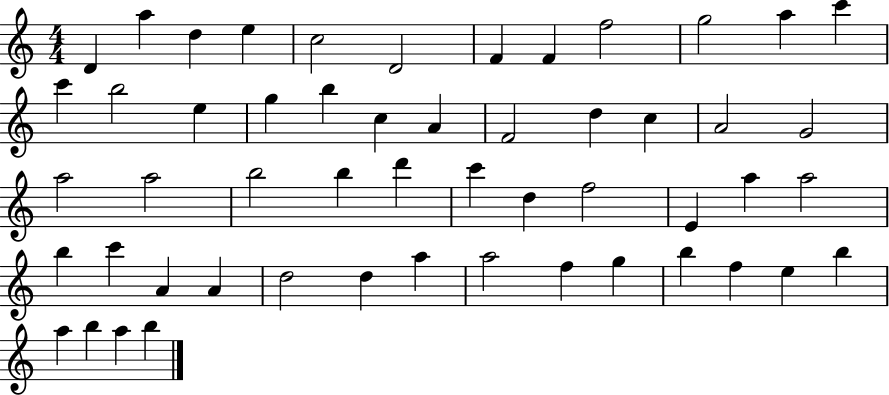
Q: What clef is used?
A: treble